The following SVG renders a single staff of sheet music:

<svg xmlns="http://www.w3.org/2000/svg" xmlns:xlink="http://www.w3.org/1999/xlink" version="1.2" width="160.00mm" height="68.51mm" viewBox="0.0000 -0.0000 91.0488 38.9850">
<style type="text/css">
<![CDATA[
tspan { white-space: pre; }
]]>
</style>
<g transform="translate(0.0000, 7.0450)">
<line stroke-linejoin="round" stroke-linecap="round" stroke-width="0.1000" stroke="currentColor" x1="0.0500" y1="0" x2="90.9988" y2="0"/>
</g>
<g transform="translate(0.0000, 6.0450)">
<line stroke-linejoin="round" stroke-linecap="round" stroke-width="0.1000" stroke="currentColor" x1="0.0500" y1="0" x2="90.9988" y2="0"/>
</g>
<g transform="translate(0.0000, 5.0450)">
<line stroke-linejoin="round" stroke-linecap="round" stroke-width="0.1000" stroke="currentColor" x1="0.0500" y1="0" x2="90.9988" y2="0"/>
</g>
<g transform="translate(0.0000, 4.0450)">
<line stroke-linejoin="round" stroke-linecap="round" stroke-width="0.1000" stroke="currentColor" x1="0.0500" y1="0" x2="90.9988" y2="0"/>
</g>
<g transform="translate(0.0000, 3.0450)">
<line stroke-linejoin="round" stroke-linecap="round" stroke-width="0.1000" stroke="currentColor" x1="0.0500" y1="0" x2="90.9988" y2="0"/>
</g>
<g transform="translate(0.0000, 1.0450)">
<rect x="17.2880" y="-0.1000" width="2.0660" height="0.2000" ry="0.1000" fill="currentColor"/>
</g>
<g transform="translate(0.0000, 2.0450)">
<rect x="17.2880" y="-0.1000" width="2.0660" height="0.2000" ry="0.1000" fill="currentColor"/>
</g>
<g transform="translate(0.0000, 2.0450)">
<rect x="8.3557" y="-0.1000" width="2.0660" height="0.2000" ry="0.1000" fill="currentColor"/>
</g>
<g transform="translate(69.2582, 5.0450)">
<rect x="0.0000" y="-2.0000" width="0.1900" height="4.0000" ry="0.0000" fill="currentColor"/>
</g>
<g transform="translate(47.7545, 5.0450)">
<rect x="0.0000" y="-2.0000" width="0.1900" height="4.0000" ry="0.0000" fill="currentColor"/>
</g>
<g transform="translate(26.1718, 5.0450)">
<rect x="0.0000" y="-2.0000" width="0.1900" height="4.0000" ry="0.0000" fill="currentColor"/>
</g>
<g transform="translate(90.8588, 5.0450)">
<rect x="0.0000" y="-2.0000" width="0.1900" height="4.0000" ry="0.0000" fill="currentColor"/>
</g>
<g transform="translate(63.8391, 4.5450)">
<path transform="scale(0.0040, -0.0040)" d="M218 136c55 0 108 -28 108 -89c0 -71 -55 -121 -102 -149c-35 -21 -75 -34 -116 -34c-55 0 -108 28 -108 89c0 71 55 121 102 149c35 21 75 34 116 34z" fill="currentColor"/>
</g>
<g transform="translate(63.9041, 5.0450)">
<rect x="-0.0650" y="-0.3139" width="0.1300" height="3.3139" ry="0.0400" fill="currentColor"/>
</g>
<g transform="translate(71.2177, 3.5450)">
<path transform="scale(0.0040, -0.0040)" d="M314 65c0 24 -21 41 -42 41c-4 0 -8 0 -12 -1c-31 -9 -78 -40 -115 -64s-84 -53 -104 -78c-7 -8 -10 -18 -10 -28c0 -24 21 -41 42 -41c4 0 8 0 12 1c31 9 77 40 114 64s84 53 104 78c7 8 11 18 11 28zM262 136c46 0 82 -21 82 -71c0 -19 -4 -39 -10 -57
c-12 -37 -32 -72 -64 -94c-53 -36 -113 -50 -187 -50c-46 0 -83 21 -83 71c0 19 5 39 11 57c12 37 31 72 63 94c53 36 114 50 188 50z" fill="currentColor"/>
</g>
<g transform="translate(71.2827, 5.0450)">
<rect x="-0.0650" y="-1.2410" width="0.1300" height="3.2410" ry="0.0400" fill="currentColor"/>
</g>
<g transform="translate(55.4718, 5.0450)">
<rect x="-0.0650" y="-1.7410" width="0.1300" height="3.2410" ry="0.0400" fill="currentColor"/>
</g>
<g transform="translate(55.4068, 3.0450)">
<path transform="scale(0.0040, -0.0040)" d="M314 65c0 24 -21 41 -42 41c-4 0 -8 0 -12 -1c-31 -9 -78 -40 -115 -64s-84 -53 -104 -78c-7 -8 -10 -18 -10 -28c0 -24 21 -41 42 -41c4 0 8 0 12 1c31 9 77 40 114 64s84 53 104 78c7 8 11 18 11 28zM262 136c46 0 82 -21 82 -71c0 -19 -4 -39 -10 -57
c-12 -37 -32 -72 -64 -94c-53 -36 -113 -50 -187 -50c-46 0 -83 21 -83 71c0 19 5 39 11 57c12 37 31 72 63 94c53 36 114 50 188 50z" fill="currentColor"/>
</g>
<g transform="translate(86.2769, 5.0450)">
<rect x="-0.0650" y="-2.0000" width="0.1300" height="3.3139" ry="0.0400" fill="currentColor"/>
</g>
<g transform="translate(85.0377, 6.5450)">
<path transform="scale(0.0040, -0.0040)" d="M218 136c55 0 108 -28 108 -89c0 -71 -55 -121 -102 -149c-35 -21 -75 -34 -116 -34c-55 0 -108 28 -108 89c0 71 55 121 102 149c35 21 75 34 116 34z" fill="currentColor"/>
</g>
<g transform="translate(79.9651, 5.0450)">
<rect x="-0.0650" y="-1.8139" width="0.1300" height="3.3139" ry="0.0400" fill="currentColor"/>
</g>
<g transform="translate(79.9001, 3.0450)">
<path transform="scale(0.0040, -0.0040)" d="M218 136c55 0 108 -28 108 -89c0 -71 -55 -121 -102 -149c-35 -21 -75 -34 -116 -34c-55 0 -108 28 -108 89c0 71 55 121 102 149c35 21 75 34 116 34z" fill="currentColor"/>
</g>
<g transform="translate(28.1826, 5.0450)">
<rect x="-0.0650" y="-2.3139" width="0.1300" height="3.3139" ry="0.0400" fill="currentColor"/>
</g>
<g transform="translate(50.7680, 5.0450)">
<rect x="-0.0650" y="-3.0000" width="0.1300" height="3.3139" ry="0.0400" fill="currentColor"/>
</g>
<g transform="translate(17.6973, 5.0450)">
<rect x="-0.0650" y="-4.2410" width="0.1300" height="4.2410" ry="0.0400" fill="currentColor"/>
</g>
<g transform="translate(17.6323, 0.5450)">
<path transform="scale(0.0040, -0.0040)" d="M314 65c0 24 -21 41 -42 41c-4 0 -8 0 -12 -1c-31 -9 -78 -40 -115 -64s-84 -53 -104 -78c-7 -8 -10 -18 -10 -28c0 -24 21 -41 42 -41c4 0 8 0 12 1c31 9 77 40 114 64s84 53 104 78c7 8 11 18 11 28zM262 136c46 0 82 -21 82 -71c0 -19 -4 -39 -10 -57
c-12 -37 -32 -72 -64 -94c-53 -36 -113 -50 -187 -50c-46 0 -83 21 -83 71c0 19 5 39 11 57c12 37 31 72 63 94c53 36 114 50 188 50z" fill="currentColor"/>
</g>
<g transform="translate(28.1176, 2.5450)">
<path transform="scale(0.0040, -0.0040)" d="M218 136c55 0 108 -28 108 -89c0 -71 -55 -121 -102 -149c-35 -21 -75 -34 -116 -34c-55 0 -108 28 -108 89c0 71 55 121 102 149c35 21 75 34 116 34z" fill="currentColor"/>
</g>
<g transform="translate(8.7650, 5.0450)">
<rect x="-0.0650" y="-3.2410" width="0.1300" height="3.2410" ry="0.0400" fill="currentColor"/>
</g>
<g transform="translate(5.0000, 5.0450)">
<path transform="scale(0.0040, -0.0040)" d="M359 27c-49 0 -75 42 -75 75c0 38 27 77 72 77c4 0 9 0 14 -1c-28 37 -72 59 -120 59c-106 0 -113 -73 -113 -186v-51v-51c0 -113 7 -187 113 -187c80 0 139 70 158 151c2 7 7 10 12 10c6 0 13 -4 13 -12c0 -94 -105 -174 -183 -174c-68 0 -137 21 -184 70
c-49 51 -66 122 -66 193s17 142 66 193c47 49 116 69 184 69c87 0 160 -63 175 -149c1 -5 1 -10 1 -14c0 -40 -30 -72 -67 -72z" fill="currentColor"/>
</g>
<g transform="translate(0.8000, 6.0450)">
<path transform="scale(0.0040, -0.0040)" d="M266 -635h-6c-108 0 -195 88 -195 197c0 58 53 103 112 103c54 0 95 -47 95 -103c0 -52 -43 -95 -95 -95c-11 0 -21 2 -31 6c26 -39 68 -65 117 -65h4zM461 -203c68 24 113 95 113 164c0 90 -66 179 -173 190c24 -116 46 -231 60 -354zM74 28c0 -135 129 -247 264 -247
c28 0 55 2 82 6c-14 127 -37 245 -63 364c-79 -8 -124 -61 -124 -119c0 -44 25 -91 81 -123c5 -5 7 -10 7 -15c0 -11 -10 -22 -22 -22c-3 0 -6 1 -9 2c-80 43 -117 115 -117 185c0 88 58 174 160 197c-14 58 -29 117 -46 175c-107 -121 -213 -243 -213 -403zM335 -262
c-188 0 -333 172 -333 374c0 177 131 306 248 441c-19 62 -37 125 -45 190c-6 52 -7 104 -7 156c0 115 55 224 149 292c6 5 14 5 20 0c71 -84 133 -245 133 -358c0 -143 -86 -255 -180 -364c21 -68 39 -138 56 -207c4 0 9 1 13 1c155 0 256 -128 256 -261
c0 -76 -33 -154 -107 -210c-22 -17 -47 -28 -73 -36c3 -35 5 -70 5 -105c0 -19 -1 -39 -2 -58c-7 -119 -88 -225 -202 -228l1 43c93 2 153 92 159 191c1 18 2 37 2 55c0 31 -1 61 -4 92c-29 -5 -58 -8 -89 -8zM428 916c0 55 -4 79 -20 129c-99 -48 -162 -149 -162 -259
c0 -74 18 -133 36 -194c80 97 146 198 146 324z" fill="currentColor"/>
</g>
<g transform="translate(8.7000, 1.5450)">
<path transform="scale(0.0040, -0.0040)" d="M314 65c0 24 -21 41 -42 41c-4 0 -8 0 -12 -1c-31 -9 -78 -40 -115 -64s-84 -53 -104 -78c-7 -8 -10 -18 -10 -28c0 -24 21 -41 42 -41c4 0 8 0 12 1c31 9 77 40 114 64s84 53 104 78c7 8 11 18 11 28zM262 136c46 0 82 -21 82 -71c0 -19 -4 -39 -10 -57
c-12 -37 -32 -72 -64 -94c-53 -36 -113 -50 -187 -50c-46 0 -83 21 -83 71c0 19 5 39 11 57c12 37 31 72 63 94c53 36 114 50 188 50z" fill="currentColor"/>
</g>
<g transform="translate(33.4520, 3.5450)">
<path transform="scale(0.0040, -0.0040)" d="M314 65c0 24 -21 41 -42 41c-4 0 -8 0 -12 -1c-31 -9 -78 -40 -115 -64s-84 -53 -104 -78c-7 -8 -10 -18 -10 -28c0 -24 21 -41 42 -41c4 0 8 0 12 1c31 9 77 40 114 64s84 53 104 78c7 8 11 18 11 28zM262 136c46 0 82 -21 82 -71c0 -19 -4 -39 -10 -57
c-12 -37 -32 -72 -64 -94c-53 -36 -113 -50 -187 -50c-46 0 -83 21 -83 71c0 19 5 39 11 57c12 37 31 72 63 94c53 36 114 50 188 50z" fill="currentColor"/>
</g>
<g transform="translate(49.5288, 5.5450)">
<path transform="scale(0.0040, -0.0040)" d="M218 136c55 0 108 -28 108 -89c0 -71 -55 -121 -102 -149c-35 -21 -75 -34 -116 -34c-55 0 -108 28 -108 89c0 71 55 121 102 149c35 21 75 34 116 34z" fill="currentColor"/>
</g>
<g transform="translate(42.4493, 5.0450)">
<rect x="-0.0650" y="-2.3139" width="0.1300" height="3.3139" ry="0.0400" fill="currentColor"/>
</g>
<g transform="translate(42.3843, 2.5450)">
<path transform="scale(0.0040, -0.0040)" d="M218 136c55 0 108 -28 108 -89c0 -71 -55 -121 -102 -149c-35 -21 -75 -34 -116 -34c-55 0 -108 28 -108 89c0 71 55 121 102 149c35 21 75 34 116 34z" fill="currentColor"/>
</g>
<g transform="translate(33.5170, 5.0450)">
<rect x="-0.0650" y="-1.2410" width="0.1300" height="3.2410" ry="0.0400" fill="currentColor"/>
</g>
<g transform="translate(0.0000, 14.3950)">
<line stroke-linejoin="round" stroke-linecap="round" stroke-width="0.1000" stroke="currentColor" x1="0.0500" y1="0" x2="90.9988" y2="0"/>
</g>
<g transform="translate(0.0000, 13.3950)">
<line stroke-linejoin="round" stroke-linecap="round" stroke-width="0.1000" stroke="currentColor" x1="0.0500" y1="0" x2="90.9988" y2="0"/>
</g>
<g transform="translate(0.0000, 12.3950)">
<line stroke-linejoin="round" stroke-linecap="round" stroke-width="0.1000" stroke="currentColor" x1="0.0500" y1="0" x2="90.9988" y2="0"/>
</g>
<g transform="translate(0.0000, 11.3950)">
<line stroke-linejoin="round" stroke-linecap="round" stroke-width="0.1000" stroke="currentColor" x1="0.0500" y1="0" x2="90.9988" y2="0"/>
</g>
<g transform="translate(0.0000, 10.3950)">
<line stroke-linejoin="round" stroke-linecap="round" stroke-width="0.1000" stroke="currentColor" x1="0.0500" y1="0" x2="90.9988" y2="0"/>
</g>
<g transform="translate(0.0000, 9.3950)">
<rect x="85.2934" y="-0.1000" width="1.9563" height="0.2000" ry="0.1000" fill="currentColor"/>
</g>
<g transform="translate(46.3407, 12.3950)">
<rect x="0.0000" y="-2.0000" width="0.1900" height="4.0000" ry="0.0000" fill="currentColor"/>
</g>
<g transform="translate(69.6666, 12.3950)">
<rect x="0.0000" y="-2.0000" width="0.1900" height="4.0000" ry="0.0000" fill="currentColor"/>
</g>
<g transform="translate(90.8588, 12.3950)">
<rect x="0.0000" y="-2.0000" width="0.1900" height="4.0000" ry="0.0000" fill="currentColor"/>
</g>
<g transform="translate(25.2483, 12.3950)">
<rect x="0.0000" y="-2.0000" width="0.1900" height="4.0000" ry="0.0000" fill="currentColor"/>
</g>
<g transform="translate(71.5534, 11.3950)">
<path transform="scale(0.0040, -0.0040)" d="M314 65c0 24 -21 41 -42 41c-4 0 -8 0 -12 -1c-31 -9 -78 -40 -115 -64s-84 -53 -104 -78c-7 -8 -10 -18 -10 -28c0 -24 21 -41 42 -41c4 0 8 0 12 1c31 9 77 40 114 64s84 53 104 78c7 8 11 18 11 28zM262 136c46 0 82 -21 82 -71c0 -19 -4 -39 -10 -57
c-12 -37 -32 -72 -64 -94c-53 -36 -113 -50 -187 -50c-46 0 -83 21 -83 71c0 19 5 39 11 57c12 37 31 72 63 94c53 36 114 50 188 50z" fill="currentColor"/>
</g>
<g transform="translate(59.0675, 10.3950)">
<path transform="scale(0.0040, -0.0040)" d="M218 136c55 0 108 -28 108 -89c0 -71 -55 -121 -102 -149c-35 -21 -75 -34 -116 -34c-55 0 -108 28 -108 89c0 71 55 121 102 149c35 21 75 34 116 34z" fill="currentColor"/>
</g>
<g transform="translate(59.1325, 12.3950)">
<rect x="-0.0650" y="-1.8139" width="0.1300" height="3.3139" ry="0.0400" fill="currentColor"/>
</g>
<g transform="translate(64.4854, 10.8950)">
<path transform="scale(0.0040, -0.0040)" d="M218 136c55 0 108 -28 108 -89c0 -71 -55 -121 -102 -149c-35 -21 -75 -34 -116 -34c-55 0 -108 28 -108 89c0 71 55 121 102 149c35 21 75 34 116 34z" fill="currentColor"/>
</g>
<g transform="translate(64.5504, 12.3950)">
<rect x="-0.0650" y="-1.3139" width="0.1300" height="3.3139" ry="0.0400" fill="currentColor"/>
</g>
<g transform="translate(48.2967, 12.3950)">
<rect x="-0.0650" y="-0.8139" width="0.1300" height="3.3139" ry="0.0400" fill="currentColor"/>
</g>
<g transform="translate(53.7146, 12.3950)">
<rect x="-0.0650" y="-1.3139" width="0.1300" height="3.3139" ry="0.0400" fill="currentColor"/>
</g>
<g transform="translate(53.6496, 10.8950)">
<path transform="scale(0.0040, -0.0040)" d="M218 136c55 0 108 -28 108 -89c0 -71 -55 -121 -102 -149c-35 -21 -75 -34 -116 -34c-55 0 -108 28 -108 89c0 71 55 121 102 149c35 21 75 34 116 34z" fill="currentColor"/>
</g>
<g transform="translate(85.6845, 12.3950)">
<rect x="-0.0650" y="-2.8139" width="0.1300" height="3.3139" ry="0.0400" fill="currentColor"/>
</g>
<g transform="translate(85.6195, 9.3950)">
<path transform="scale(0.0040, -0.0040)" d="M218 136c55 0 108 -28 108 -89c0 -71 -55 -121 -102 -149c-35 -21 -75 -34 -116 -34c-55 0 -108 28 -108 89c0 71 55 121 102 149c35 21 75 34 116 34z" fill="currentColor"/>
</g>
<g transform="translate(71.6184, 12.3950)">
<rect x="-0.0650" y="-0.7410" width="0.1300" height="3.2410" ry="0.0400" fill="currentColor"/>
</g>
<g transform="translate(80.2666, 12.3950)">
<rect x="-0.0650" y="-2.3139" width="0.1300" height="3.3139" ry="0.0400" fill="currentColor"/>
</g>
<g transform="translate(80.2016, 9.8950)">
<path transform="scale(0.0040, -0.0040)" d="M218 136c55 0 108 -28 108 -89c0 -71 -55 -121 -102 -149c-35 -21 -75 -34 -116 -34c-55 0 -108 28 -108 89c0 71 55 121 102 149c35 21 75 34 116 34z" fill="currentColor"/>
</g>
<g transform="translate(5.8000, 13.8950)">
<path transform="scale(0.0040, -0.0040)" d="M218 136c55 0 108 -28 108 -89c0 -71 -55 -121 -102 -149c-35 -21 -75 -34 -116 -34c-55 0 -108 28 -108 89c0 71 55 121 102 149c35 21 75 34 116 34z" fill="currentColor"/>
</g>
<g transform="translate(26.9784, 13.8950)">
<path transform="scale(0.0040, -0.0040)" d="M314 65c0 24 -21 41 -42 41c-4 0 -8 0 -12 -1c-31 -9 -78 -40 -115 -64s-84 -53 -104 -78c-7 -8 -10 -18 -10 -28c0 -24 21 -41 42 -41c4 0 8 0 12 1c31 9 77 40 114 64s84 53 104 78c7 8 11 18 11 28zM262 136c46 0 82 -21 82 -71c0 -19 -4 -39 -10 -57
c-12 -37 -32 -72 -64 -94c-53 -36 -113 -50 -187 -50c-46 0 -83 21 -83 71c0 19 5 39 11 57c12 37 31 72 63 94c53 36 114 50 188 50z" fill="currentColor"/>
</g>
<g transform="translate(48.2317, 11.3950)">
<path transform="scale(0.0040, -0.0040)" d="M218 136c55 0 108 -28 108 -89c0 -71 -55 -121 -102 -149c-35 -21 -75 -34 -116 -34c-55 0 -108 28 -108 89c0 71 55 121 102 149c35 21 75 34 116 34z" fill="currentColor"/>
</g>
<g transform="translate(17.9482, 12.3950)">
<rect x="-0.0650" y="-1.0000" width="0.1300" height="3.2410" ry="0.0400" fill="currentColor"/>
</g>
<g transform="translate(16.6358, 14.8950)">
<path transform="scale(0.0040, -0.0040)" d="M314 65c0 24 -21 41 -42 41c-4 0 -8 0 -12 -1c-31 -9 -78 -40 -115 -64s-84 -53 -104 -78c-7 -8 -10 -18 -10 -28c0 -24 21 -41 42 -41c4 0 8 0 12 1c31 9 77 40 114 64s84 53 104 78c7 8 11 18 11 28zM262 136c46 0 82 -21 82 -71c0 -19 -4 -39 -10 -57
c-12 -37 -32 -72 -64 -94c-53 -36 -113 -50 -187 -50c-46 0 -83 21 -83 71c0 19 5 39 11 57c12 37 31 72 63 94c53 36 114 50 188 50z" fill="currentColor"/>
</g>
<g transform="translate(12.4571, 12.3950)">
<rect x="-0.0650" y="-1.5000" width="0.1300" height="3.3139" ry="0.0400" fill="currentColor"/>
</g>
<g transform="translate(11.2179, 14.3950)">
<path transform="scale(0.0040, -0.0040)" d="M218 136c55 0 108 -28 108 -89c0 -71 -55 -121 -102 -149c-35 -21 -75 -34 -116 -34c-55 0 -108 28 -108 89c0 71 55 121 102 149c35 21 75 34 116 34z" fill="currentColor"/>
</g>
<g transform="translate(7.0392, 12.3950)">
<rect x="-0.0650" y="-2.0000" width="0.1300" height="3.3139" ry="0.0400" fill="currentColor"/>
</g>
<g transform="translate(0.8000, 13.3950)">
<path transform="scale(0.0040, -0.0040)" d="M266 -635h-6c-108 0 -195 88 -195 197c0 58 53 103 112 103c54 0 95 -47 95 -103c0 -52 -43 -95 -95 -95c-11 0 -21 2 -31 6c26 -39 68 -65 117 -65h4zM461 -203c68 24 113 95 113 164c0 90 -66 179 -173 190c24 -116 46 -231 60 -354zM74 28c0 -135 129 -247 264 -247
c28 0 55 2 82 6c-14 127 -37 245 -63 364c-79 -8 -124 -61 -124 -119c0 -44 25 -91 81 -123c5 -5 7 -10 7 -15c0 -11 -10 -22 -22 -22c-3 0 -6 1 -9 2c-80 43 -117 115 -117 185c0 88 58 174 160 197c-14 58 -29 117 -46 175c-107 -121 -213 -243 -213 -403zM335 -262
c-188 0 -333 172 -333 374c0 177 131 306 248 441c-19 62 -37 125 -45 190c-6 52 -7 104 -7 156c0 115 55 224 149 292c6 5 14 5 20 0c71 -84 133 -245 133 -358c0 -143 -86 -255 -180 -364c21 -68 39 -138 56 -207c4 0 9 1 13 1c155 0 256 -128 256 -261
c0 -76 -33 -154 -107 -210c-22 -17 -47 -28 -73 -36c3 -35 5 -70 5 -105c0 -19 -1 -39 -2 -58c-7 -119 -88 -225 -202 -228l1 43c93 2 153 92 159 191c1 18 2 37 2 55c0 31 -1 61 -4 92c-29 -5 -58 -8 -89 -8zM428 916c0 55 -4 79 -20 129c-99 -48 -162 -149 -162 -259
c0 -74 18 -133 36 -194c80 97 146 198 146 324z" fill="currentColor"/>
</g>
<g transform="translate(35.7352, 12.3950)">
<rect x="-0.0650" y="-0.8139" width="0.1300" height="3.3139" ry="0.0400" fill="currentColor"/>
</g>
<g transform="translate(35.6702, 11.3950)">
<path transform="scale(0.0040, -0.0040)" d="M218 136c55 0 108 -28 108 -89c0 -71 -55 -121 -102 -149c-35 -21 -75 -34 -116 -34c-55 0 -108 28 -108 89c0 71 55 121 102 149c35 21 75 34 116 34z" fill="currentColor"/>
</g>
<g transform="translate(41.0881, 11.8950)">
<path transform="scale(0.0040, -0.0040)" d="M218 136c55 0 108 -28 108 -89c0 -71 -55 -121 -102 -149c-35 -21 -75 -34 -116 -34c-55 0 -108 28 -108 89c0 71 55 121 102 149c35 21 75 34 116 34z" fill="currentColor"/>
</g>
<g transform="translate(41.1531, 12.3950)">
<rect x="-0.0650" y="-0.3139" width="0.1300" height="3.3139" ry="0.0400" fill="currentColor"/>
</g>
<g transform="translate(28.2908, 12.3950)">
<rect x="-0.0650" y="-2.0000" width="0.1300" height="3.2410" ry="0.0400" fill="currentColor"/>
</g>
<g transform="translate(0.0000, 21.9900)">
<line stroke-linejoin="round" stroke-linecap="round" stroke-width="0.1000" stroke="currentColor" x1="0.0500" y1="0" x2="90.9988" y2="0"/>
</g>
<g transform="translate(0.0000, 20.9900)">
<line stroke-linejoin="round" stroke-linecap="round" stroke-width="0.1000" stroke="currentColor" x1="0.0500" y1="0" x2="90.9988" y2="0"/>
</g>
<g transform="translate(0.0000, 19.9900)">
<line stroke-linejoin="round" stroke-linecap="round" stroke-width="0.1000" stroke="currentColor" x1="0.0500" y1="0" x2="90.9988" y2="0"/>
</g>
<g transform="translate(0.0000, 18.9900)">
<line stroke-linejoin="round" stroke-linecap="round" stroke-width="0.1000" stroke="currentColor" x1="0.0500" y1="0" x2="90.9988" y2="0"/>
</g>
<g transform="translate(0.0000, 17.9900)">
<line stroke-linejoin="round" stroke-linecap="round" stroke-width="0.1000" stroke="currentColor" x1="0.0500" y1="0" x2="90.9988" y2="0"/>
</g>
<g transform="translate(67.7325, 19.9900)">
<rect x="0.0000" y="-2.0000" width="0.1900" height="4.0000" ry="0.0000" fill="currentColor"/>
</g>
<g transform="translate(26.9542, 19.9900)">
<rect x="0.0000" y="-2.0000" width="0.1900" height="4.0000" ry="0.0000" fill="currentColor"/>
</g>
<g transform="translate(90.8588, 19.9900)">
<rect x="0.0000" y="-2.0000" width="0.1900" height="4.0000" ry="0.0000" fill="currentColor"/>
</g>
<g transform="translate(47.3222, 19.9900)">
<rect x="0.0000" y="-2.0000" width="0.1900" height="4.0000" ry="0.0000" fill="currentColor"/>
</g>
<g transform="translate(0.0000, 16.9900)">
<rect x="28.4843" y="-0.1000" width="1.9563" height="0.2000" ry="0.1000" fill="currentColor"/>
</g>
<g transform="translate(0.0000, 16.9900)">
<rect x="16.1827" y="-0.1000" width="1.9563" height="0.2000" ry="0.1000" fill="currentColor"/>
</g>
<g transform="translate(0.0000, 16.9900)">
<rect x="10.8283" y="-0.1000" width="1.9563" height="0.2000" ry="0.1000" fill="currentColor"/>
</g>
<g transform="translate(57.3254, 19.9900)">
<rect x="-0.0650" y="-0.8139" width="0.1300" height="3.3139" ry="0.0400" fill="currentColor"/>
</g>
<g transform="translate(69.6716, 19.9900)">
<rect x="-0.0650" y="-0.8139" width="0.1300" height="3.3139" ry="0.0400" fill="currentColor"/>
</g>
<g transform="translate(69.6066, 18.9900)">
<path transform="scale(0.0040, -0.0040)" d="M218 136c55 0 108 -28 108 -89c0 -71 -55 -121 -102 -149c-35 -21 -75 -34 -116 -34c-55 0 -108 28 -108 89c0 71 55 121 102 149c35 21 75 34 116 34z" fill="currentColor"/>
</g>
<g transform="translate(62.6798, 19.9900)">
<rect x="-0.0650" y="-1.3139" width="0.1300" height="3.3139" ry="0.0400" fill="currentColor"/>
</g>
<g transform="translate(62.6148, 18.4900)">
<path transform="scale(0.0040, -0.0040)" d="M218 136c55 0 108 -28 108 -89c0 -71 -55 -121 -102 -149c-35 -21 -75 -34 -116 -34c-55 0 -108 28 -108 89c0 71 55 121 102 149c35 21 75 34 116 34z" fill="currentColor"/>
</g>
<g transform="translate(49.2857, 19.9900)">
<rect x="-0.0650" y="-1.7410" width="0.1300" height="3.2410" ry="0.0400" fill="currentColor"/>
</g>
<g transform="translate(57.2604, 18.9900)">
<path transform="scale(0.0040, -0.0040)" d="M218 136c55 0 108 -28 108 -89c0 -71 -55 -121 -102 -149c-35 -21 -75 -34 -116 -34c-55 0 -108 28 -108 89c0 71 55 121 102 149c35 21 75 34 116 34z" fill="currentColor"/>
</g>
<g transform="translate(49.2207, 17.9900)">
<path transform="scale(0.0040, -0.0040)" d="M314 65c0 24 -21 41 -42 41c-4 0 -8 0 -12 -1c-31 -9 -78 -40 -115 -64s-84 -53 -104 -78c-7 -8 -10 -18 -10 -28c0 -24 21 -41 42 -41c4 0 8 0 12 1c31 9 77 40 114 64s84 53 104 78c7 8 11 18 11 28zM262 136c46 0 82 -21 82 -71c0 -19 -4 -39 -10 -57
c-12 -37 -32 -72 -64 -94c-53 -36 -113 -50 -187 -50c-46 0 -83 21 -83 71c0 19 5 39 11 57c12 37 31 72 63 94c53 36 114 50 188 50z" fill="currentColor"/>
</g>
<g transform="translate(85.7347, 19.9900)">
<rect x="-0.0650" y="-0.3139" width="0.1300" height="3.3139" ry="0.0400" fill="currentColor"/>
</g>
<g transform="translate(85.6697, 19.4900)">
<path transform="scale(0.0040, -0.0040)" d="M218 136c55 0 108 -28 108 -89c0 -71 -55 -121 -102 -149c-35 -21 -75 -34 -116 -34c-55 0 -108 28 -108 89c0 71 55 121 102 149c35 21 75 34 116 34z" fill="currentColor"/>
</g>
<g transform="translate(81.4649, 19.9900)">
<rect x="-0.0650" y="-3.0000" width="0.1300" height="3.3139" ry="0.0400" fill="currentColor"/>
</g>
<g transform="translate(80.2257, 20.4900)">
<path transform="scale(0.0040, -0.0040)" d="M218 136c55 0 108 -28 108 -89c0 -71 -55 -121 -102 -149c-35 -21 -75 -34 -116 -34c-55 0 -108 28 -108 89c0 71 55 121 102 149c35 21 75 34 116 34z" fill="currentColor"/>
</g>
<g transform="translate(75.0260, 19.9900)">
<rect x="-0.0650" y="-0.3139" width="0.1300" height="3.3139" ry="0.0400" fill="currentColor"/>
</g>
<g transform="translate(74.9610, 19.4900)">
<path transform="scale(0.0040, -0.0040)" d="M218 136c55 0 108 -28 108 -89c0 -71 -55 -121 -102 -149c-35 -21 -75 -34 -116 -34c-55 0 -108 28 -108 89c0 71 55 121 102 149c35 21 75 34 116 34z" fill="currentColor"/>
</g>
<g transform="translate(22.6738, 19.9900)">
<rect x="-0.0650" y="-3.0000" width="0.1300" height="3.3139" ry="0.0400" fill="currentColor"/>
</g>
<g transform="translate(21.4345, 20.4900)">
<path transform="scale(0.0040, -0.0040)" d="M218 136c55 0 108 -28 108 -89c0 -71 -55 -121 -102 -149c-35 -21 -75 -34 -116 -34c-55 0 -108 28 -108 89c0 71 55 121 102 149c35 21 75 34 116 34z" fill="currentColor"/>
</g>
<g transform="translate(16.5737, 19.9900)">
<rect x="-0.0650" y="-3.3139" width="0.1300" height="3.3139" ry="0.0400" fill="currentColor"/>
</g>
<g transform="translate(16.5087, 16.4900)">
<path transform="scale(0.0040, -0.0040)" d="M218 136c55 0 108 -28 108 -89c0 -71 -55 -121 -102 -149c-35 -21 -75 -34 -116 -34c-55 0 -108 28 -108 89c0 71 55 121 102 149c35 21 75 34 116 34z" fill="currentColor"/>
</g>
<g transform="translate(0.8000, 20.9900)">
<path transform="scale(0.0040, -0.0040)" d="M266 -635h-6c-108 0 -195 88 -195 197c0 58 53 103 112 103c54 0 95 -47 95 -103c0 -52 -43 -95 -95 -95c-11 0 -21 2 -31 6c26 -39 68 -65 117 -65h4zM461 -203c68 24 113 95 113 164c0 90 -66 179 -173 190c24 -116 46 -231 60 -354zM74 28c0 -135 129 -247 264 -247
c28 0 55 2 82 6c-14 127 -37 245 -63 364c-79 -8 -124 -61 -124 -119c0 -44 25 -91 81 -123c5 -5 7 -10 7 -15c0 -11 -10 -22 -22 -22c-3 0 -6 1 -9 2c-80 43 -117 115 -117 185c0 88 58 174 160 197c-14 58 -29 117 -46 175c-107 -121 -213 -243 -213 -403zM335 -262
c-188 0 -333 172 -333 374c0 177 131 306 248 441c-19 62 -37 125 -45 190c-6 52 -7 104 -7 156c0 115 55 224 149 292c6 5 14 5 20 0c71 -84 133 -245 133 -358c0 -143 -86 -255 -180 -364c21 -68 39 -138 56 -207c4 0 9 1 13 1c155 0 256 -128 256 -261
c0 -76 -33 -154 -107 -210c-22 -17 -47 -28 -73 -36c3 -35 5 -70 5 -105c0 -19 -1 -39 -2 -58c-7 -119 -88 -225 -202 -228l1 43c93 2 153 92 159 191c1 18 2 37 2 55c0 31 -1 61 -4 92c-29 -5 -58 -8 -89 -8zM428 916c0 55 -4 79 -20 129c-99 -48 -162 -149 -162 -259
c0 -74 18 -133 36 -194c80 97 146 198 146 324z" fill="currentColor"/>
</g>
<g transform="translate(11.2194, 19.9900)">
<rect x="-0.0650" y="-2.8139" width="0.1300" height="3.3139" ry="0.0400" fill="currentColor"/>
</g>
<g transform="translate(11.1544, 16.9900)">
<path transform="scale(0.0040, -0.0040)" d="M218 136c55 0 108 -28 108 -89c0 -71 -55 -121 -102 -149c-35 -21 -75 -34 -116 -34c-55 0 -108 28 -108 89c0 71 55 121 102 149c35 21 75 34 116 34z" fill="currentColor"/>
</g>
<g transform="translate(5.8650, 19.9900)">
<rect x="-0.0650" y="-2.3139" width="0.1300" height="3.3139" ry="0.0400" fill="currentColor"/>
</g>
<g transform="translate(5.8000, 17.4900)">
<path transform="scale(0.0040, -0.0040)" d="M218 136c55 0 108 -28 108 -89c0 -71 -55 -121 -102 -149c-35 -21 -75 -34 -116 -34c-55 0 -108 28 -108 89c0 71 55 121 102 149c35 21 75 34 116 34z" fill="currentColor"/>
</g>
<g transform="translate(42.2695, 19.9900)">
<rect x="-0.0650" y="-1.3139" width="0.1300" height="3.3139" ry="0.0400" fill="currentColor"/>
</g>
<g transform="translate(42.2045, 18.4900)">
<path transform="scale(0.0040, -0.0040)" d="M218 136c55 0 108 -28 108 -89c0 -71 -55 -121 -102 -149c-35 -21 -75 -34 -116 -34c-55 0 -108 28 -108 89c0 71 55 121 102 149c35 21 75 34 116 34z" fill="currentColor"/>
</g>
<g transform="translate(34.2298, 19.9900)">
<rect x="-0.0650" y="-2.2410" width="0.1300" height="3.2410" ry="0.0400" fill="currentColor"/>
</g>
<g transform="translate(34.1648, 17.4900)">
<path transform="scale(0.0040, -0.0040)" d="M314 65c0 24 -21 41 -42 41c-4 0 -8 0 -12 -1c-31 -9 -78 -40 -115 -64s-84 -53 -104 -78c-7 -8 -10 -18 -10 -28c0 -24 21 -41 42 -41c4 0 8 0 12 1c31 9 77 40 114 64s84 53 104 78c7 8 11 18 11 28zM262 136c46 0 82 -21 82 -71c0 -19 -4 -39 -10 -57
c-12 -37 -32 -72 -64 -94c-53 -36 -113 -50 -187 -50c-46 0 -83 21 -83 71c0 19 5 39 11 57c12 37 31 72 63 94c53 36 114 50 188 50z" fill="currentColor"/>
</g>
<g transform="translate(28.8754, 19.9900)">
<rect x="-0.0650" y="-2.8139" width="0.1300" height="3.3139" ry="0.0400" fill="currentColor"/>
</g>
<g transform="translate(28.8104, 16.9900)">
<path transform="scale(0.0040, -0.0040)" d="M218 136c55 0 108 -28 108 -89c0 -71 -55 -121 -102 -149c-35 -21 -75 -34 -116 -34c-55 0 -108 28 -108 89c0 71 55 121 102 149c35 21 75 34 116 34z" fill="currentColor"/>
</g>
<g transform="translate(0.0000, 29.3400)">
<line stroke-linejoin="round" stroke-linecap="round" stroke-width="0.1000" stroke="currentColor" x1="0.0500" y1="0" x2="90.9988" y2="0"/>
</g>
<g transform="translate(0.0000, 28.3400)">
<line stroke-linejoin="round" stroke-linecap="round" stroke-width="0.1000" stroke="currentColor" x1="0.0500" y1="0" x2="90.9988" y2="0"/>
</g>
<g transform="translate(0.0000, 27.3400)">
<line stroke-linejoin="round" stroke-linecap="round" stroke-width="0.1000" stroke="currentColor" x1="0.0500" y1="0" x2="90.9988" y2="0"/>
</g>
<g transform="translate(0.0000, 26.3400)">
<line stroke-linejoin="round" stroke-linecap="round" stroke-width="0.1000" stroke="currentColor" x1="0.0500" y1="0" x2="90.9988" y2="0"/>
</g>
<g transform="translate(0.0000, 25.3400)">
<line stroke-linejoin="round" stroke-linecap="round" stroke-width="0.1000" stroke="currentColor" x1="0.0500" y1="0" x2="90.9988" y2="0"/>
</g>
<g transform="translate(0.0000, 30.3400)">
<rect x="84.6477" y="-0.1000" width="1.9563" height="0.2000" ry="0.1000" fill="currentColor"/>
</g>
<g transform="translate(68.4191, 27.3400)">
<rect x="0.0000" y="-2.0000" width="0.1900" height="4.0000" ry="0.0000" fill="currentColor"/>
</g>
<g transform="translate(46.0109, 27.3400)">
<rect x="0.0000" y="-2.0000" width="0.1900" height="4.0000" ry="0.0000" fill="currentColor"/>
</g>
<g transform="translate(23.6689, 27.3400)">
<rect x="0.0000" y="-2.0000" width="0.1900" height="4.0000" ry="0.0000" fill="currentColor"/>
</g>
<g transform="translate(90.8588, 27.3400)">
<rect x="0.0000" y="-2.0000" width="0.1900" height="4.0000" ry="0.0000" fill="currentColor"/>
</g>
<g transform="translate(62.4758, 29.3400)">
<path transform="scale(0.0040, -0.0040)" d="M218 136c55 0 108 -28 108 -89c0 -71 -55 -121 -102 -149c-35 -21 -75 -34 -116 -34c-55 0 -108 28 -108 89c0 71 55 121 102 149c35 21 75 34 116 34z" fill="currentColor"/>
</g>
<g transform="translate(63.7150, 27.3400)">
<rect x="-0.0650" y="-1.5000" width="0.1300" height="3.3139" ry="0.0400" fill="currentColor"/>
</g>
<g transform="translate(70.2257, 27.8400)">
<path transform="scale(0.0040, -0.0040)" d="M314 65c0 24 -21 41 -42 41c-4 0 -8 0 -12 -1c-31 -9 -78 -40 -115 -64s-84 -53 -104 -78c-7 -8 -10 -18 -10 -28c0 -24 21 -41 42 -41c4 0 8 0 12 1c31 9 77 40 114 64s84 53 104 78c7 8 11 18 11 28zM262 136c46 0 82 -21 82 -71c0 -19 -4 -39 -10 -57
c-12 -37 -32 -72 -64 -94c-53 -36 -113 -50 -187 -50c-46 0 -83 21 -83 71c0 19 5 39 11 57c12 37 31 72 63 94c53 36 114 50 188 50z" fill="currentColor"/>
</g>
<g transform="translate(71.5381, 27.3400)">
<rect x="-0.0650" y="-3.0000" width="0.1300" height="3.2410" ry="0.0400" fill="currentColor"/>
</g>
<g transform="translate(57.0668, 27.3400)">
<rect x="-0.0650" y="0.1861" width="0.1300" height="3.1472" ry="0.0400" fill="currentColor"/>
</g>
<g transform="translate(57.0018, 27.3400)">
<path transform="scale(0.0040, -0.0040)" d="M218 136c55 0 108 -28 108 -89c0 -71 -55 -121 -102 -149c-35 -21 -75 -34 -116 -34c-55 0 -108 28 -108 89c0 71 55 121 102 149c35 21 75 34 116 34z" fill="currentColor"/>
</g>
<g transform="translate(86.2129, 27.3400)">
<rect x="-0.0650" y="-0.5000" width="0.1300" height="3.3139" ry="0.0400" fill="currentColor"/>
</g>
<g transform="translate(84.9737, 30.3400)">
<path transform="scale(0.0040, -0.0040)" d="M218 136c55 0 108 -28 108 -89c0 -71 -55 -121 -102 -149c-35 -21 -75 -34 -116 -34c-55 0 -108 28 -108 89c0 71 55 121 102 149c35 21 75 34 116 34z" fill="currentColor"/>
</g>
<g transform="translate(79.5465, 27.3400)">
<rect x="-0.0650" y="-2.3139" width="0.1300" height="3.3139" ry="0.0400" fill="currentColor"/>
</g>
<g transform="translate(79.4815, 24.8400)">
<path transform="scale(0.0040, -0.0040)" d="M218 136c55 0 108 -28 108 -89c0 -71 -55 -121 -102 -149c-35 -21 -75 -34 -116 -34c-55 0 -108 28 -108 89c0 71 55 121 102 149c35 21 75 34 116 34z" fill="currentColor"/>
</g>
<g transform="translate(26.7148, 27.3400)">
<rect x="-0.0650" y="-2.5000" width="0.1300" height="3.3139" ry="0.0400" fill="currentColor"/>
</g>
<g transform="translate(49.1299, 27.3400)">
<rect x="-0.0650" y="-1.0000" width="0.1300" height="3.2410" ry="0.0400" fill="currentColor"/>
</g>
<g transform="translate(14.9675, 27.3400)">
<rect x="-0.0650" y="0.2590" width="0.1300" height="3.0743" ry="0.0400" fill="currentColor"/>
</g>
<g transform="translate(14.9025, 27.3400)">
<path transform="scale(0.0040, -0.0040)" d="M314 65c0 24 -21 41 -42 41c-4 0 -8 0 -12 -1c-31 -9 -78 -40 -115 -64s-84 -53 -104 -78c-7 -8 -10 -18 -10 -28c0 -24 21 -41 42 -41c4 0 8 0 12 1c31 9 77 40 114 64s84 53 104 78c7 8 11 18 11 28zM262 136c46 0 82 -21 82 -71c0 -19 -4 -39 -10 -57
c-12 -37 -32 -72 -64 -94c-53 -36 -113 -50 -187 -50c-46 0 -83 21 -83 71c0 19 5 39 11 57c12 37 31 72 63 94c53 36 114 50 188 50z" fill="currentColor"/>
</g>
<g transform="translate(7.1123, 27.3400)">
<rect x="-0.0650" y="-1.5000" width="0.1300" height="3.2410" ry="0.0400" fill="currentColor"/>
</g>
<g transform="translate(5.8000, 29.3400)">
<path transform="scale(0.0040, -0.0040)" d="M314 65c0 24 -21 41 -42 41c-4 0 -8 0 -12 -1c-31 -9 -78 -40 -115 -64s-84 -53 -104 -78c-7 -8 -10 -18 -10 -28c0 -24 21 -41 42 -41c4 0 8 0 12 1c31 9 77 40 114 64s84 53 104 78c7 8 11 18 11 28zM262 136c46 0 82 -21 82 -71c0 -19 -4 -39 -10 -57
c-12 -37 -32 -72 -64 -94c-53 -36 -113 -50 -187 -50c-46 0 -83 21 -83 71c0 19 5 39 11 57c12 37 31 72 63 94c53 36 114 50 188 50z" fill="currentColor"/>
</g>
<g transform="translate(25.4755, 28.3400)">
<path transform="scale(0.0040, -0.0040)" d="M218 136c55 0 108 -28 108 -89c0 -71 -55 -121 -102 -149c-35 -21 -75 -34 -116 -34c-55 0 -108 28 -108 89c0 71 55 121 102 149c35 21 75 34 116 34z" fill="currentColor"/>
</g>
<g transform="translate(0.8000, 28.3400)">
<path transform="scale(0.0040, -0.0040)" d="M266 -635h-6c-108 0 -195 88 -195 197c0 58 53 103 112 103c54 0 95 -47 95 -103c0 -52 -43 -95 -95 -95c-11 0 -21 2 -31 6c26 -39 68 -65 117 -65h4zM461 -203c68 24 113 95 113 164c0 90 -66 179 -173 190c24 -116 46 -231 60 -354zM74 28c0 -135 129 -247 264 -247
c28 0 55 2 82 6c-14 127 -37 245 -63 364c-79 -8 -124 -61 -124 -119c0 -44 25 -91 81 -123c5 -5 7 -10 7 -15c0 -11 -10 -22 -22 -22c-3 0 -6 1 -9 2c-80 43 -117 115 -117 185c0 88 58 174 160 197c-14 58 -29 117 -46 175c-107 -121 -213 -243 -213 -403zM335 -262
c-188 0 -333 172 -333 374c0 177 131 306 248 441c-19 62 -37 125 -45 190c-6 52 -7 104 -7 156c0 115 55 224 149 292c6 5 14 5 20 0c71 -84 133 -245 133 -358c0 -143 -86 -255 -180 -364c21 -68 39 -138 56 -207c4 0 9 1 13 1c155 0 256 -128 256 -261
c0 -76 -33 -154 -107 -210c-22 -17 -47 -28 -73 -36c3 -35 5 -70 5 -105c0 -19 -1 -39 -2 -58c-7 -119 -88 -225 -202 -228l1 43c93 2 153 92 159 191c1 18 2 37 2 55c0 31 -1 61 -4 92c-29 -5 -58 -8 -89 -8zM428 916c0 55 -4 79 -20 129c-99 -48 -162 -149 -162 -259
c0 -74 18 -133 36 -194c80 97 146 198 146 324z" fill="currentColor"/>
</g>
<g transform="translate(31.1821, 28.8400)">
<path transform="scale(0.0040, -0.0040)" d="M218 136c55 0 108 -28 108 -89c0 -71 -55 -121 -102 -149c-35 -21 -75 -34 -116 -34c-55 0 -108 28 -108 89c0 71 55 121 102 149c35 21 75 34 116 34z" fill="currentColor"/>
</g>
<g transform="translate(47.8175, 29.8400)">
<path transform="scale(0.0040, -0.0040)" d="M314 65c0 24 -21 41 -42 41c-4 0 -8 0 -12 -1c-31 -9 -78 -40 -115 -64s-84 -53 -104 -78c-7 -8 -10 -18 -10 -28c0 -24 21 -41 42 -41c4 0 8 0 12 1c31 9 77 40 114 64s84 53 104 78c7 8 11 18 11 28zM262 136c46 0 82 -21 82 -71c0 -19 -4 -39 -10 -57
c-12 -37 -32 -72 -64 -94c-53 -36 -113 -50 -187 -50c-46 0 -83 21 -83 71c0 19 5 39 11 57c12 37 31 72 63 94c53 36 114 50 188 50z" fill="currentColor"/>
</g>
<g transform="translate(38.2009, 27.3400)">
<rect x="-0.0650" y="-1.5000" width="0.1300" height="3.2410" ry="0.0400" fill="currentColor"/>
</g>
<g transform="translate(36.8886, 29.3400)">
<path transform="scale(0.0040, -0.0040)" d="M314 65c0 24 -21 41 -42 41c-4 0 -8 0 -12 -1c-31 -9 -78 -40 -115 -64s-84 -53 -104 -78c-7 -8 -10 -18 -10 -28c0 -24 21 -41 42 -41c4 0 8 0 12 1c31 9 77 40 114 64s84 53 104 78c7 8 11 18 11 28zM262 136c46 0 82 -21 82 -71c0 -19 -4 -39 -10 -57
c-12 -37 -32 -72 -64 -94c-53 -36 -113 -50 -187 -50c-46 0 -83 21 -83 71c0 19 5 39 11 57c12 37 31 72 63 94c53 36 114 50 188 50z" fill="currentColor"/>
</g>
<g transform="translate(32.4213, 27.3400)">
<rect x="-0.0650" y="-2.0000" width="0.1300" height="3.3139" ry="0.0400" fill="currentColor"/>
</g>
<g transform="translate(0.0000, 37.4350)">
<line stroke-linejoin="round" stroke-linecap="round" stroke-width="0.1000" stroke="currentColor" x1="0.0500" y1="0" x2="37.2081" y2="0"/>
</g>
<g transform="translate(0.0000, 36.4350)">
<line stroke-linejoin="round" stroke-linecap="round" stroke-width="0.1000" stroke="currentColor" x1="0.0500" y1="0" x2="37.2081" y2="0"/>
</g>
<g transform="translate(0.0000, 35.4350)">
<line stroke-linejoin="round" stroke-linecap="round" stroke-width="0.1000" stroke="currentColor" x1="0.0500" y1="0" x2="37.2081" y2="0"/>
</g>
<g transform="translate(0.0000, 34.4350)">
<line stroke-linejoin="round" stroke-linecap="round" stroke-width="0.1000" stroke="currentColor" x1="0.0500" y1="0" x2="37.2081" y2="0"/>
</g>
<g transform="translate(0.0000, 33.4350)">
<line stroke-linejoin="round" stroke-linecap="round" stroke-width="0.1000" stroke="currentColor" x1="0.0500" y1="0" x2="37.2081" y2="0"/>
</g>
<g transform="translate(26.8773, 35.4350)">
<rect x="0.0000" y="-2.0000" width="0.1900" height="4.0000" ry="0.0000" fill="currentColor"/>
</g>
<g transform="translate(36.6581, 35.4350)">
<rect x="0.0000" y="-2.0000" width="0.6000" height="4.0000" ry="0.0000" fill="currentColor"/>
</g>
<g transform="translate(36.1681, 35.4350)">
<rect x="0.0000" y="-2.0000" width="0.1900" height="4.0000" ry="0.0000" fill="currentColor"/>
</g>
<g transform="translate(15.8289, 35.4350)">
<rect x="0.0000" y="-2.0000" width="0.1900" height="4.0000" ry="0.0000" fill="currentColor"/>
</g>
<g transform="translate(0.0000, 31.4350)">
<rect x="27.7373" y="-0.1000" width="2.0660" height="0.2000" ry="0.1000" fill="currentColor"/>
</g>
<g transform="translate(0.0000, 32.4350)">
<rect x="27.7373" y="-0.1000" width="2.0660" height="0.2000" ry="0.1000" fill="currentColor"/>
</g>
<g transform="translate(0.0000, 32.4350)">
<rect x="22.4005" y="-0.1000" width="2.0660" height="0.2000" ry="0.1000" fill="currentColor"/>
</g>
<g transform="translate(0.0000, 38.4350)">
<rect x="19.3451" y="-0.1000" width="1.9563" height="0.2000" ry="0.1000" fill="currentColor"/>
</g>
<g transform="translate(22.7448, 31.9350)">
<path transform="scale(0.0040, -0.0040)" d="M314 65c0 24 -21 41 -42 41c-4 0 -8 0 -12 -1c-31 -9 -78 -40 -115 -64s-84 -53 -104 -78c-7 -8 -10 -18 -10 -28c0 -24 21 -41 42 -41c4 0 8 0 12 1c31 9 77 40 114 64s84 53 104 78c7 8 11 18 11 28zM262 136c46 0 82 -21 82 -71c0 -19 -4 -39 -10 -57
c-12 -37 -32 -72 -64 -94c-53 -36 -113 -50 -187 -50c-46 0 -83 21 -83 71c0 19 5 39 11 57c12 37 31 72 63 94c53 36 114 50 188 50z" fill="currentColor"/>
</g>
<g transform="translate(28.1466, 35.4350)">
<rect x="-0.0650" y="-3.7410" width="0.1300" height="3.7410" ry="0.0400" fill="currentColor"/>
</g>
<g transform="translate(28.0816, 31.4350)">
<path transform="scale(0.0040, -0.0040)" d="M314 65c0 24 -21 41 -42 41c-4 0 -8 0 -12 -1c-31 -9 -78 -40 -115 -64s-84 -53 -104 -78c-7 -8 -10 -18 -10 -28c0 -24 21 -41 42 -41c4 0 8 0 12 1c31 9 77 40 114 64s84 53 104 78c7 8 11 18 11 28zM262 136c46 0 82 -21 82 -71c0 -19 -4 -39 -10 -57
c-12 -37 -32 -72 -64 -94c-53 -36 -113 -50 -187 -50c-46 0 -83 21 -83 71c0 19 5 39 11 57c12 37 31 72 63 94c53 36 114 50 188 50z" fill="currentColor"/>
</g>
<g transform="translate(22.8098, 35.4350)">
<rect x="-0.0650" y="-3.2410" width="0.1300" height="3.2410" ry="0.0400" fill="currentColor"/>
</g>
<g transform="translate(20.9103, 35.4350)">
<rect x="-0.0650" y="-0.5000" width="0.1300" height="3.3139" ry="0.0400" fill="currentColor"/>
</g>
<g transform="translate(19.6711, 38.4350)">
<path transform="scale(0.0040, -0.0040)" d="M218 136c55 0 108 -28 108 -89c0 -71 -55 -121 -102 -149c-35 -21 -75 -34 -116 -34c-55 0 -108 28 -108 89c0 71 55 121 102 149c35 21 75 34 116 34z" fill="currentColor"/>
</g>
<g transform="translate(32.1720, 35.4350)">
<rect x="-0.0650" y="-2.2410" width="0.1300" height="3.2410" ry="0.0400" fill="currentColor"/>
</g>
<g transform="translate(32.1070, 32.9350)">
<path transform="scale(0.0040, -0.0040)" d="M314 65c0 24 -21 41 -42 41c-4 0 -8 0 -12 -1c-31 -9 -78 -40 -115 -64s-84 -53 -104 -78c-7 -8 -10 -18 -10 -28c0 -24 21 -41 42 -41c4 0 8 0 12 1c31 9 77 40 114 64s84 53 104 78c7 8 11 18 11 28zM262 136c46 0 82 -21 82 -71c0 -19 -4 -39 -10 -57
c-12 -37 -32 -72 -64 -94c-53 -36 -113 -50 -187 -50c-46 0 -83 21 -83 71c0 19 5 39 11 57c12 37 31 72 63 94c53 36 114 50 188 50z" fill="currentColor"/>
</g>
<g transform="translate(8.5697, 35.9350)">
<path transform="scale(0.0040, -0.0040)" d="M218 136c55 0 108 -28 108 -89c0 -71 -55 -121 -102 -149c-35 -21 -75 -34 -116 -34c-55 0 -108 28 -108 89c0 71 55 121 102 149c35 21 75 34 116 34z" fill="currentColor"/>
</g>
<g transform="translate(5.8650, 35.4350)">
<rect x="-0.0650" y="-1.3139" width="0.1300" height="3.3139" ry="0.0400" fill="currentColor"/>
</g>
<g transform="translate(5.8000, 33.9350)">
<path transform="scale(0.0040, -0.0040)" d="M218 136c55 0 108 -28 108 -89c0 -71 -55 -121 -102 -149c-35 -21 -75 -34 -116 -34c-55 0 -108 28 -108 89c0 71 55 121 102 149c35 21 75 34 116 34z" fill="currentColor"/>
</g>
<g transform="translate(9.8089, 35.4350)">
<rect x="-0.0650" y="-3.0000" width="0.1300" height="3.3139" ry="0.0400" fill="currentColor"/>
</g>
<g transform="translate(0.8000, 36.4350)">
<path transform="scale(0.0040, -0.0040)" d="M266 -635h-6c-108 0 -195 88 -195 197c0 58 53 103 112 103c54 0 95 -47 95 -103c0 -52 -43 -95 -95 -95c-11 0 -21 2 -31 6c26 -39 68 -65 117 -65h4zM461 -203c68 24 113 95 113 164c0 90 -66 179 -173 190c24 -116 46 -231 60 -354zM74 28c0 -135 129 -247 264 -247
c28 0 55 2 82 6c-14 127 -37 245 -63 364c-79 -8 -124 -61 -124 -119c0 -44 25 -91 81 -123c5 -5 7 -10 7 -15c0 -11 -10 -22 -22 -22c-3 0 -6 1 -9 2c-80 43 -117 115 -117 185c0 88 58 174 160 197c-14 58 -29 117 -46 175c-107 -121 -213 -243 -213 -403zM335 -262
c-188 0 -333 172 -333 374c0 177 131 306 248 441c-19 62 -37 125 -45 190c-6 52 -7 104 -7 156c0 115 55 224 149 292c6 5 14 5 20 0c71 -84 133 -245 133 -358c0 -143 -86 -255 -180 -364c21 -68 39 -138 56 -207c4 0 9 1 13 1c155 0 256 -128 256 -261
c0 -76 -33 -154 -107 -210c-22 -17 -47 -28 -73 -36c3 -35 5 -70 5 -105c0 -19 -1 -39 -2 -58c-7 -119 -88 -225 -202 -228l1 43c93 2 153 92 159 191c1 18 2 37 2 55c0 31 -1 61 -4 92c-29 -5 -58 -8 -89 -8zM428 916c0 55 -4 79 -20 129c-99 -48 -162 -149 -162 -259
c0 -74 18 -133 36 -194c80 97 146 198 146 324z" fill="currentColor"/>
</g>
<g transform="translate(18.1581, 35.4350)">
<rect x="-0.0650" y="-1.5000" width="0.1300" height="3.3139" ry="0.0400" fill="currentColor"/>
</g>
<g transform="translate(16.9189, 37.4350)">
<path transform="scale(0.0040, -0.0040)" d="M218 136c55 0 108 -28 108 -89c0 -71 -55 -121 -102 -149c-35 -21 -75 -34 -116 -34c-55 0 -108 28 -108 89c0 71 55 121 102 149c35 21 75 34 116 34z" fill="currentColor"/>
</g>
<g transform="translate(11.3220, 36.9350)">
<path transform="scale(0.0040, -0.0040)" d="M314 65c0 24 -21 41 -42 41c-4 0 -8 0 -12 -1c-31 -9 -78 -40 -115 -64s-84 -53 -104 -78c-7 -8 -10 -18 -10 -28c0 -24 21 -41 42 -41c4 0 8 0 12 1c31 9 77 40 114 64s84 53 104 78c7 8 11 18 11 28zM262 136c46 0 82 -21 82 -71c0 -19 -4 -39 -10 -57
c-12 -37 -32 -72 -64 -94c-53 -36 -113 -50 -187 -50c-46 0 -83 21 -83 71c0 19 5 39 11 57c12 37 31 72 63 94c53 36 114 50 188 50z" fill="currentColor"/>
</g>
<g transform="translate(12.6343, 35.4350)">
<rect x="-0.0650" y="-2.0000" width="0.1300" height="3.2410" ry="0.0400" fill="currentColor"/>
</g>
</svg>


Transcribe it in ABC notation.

X:1
T:
M:C
L:1/8
K:C
b4 d'4 | g2 e4 g2 | A2 f4 c2 | e4 f2 F2 |
F2 E2 D4 | F4 d2 c2 | d2 e2 f2 e2 | d4 g2 a2 |
g2 a2 b2 A2 | a2 g4 e2 | f4 d2 e2 | d2 c2 A2 c2 |
E4 B4 | G2 F2 E4 | D4 B2 E2 | A4 g2 C2 |
e2 A2 F4 | E2 C2 b4 | c'4 g4 |]